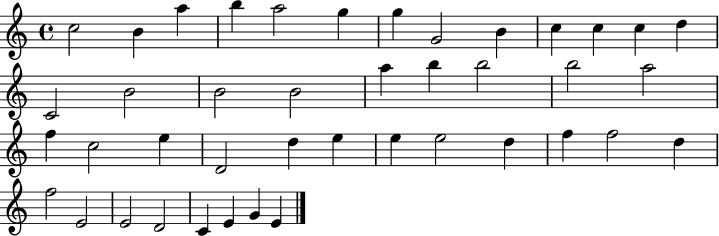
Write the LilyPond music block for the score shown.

{
  \clef treble
  \time 4/4
  \defaultTimeSignature
  \key c \major
  c''2 b'4 a''4 | b''4 a''2 g''4 | g''4 g'2 b'4 | c''4 c''4 c''4 d''4 | \break c'2 b'2 | b'2 b'2 | a''4 b''4 b''2 | b''2 a''2 | \break f''4 c''2 e''4 | d'2 d''4 e''4 | e''4 e''2 d''4 | f''4 f''2 d''4 | \break f''2 e'2 | e'2 d'2 | c'4 e'4 g'4 e'4 | \bar "|."
}